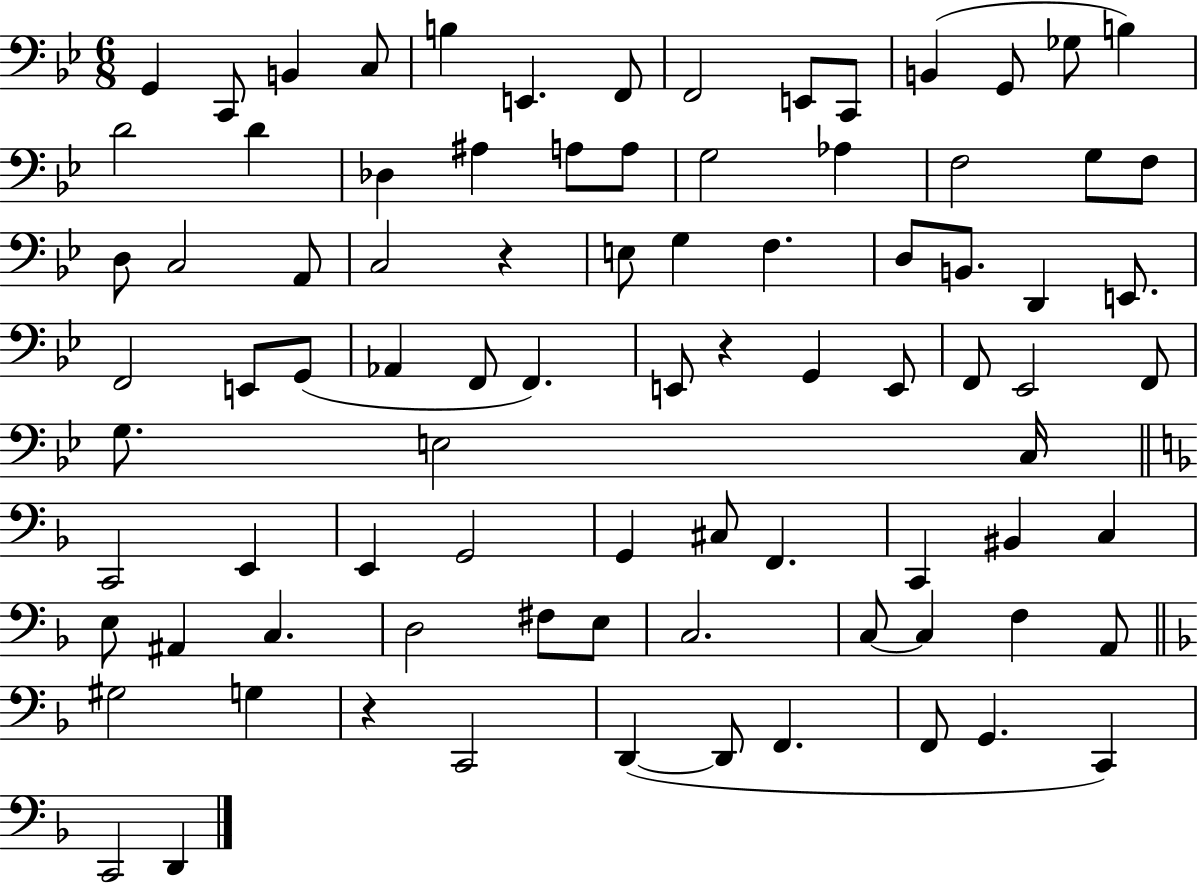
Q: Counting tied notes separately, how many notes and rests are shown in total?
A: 86